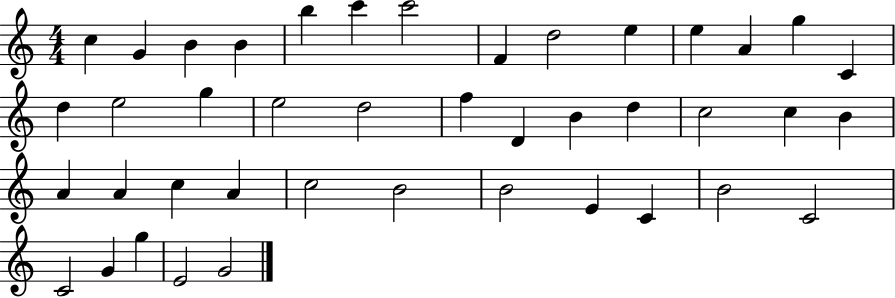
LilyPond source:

{
  \clef treble
  \numericTimeSignature
  \time 4/4
  \key c \major
  c''4 g'4 b'4 b'4 | b''4 c'''4 c'''2 | f'4 d''2 e''4 | e''4 a'4 g''4 c'4 | \break d''4 e''2 g''4 | e''2 d''2 | f''4 d'4 b'4 d''4 | c''2 c''4 b'4 | \break a'4 a'4 c''4 a'4 | c''2 b'2 | b'2 e'4 c'4 | b'2 c'2 | \break c'2 g'4 g''4 | e'2 g'2 | \bar "|."
}